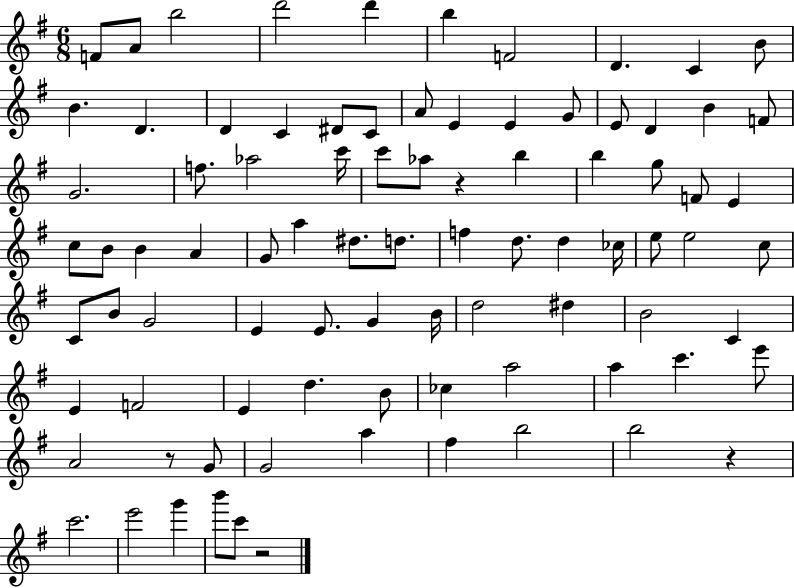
X:1
T:
M:6/8
L:1/8
K:G
=F A b4 | d'4 d'2 | b2 =F4 | D3 C2 B |
B3 D3 | D2 C2 ^D C | A E2 E2 G | E D2 B2 =F |
G6 | =f3/2 _a4 c'/2 | c' _a z2 b2 | b2 g =F E2 |
c B B2 A2 | G a2 ^d3/2 =d3/2 | =f2 d3/2 d2 _c/2 | e e4 c |
C B G4 | E2 E3/2 G2 B/2 | d4 ^d2 | B4 C2 |
E2 =F4 | E2 d3 B | _c2 a4 | a2 c'3 e' |
A4 z G | G4 a2 | f2 b4 | b4 z2 |
c'6 | e'4 g'2 | b' c' z4 |]